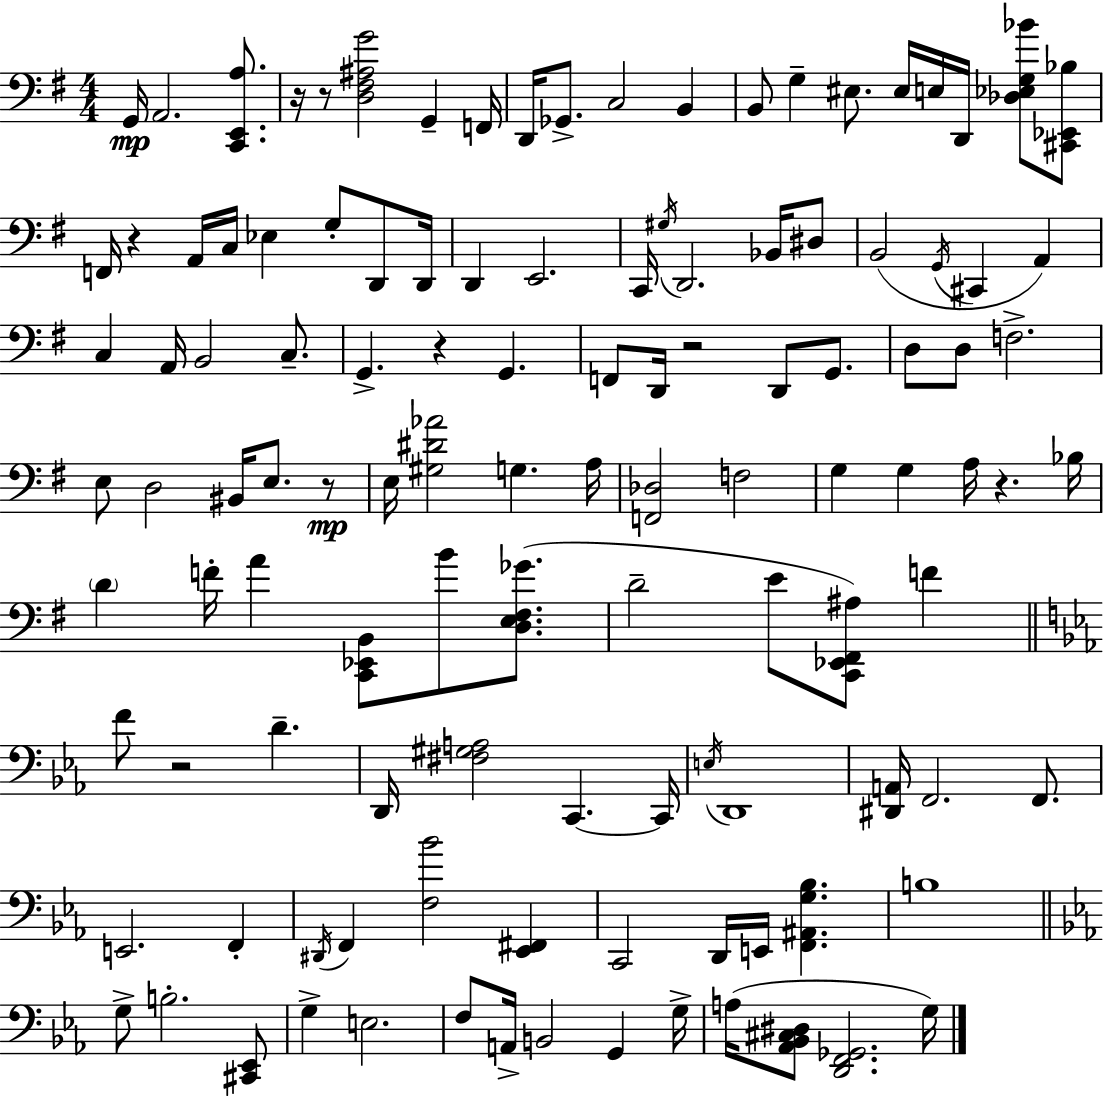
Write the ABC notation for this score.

X:1
T:
M:4/4
L:1/8
K:Em clef=bass
!mp!G,,/2 A,,6 [C,,E,,A,]3/2 | z/2 z [D,F,^A,G]4 !tenuto!G,,2 =F,,/2 | D,,/2 !accent!_G,,3/2 C,4 B,,2 | B,, !tenuto!G,2 ^E,3/2 ^E,/2 =E,/2 D,,/2 [_D,_E,G,_B] [^C,,_E,,_B,] |
=F,,/2 z2 A,,/2 C,/2 _E,2 .G, D,, D,,/2 | D,,2 E,,6 | C,,/2 {/^G,/2} D,,6 _B,,/2 ^D, | (B,,4 {/G,,/2} ^C,,2 A,,2) |
C,2 A,,/2 B,,4 !tenuto!C,3/2 | !accent!G,,3 z2 G,,3 | =F,, D,,/2 z4 D,, G,,3/2 | D, D, !accent!=F,6 |
E, D,4 ^B,,/2 E,3/2 !mp!z | E,/2 [^G,^D_A]4 =G,3 =A,/2 | [=F,,_D,]4 =F,4 | G,2 G,2 A,/2 z3 _B,/2 |
D2 .=F/2 A2 [C,,_E,,B,,] B ([D,=E,^F,_G]3/2 | !tenuto!D4 E [C,,_E,,F,,^A,]) =F2 ||
K:Cm clef=bass
F z4 !tenuto!D3 | D,,/2 [^F,^G,=A,]4 C,,3- C,,/2 | {/=E,/2} D,,8 | [^D,,=A,,]/2 F,,6 F,,3/2 |
=E,,6 .F,,2 | {/^D,,/2} F,,2 [F,B]4 [E,,^F,,]2 | C,,4 D,,/2 =E,,/2 [F,,^A,,G,B,]3 | =B,8 ||
K:Eb clef=bass
!accent!G, .=B,6 [^C,,E,,] | !accent!G,2 =E,6 | F, !accent!=A,,/2 =B,,4 G,,2 !accent!G,/2 | (=A,/2 [_A,,B,,^C,^D,] [=D,,F,,_G,,]6 =G,/2) |]